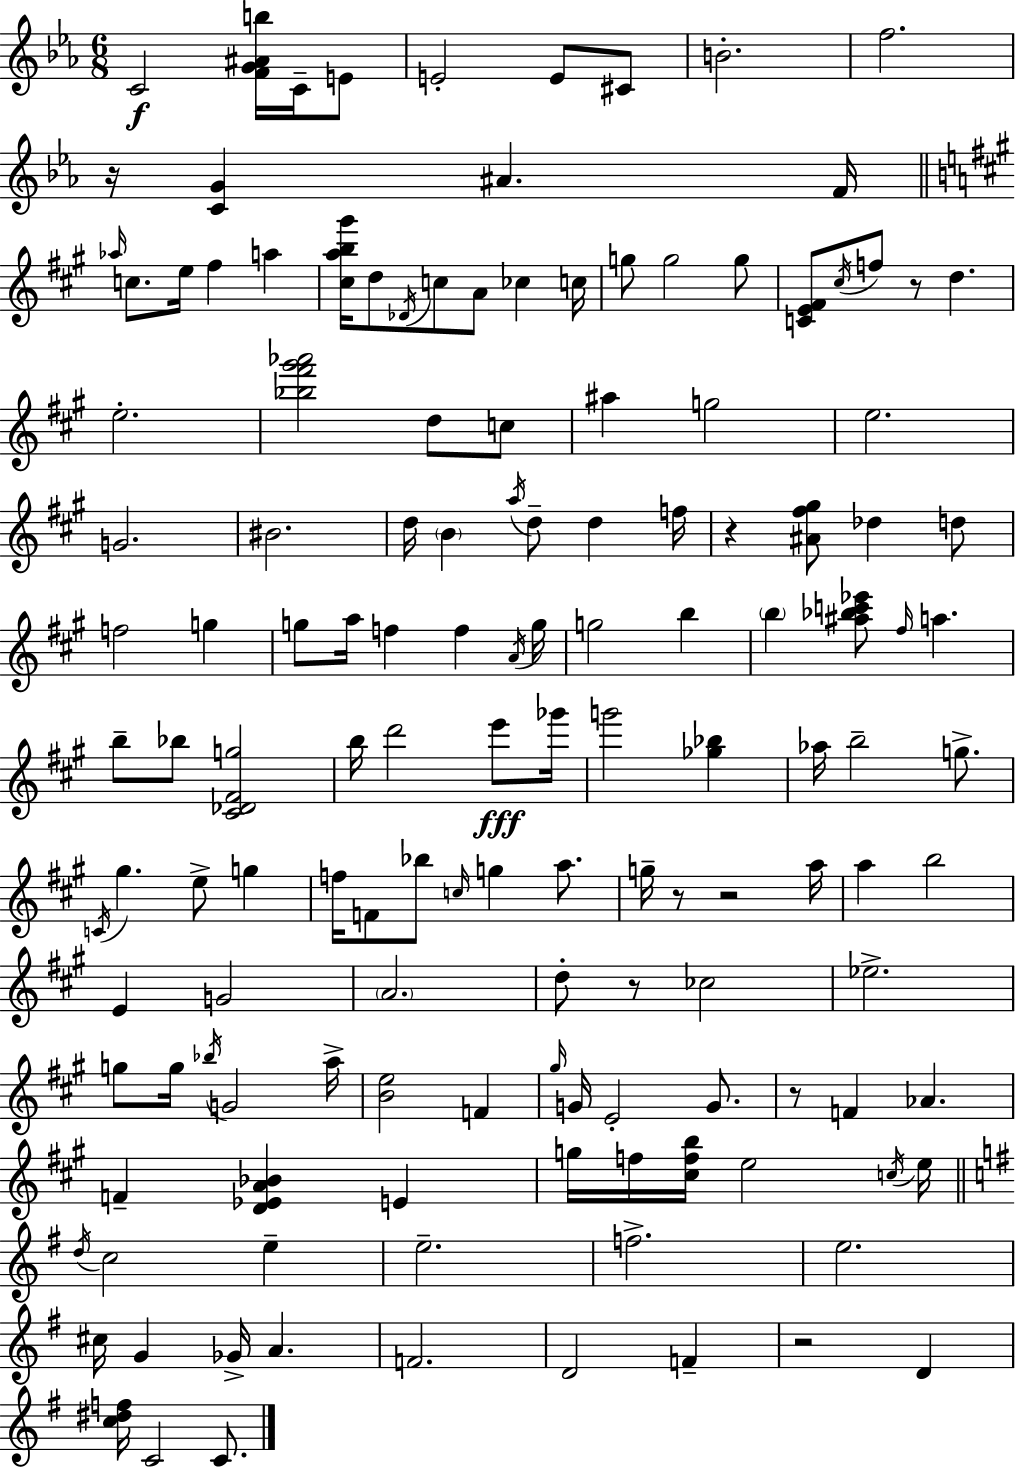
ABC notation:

X:1
T:
M:6/8
L:1/8
K:Eb
!f!C4 [FG^A=b]/2 !tenuto!C/2 =E | .=E4 =E ^C | .=B6 | f6 |
z/2 [CG]2 ^A3 F/2 ||
K:A
{_a/2} =c3/2 e/2 f2 =a2 | [cabg']/2 d {/_D/2} =c A _c2 =c/2 | =g =g4 =g | [=CEF] {/^c/2} =f z d3 |
.e6 | [_bf'g'_a']4 d =c | ^a2 =g4 | e6 |
=G6 | ^B6 | d/2 B2 {/a/2} !tenuto!d d2 =f/2 | z2 [^Afg] _d2 =d |
=f4 =g2 | =g a/2 =f2 =f2 {/A/2} =g/2 | =g4 b2 | b2 [^a_b=c'_e'] {f/2} =a3 |
!tenuto!b _b [C_DF=g]4 | b/2 d'4 !fff!e' _g'/2 | =g'4 [_g_b]2 | _a/2 !tenuto!b4 !accent!=g3/2 |
{/=C/2} g3 !accent!e =g2 | =f/2 =F _b {=c/2} =g2 a3/2 | !tenuto!=g/2 z z4 a/2 | a2 b4 |
E2 =G4 | A6 | .d z _c4 | !accent!_e6 |
=g =g/2 {/_b/2} =G4 !accent!a/2 | [Be]4 =F2 | {g/2} =G/2 .E4 =G3/2 | z =F2 _A3 |
!tenuto!=F2 [D_EA_B]2 =E2 | =g/2 =f/2 [c=fb]/2 e4 {/=c/2} e/2 ||
K:G
{/d/2} c4 !tenuto!e2 | !tenuto!e6 | !accent!=f6 | e6 |
^c/2 G2 !accent!_G/2 A3 | =F6 | D4 !tenuto!=F2 | z4 D2 |
[c^d=f]/2 C4 C3/2 |]